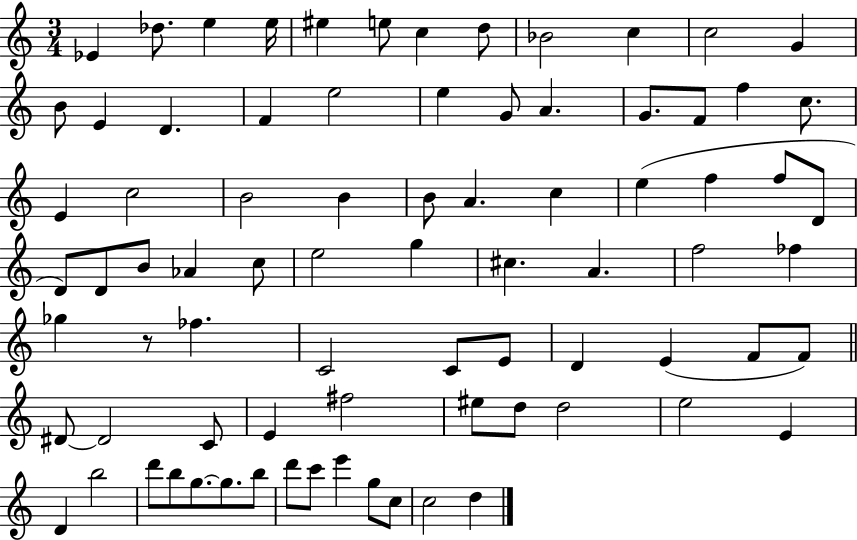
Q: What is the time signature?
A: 3/4